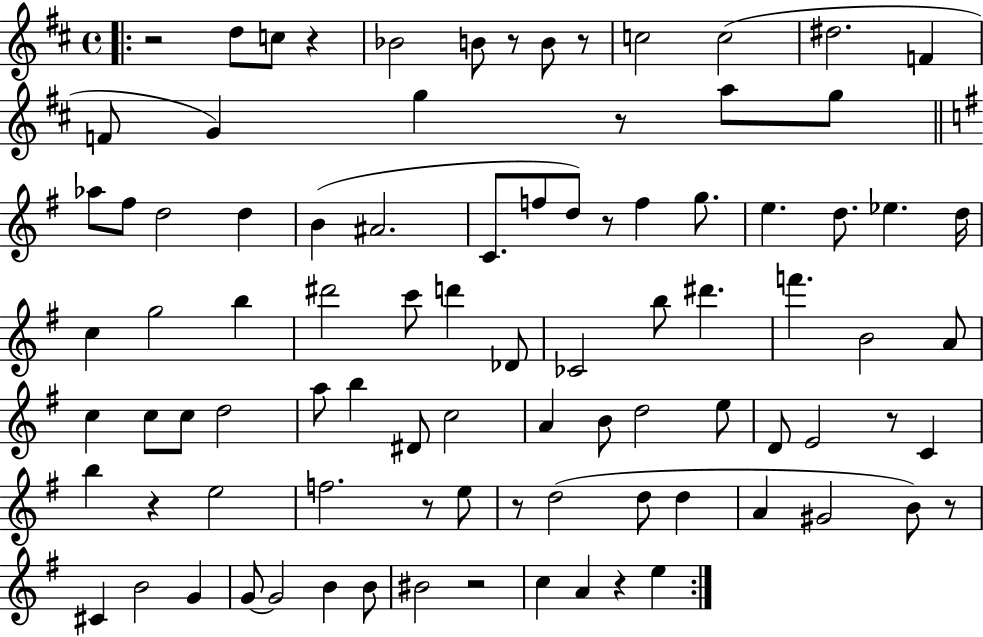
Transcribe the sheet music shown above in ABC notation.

X:1
T:
M:C
L:1/8
K:D
|: z4 d =c z2 | _B4 =B z =B z | =c4 (=c4 | ^d6 =F2 |
=F G2) g2 z a g ||
K:G
_a f d4 d2 | (B2 ^A6 | C3/2 =f d) z =f2 g3/2 | e3 d3/2 _e3 d/2 |
c2 g4 b2 | ^d'4 c' =d'2 _D | _C4 b ^d'3 | =f'3 B4 A |
c2 c c d4 | a b2 ^D c4 | A2 B d4 e | D E4 z C2 |
b2 z2 e4 | =f6 z e | z (d4 d d2 | A2 ^G4 B) z |
^C2 B4 G2 | G- G4 B2 B | ^B4 z4 | c2 A2 z2 e2 :|